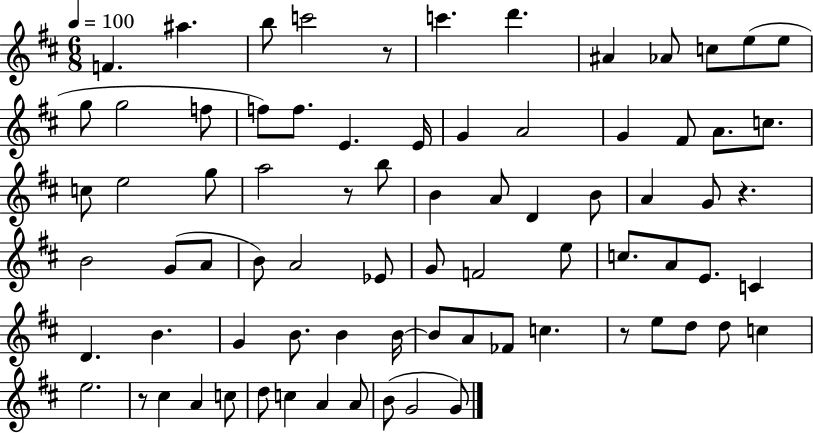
F4/q. A#5/q. B5/e C6/h R/e C6/q. D6/q. A#4/q Ab4/e C5/e E5/e E5/e G5/e G5/h F5/e F5/e F5/e. E4/q. E4/s G4/q A4/h G4/q F#4/e A4/e. C5/e. C5/e E5/h G5/e A5/h R/e B5/e B4/q A4/e D4/q B4/e A4/q G4/e R/q. B4/h G4/e A4/e B4/e A4/h Eb4/e G4/e F4/h E5/e C5/e. A4/e E4/e. C4/q D4/q. B4/q. G4/q B4/e. B4/q B4/s B4/e A4/e Fb4/e C5/q. R/e E5/e D5/e D5/e C5/q E5/h. R/e C#5/q A4/q C5/e D5/e C5/q A4/q A4/e B4/e G4/h G4/e